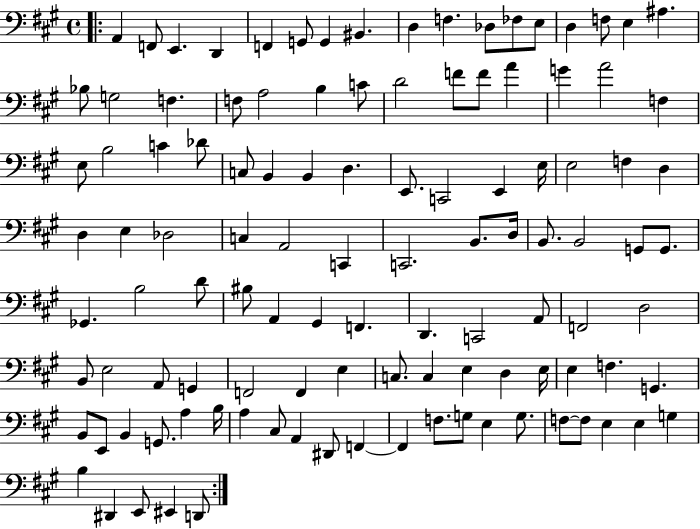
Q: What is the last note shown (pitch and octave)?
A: D2